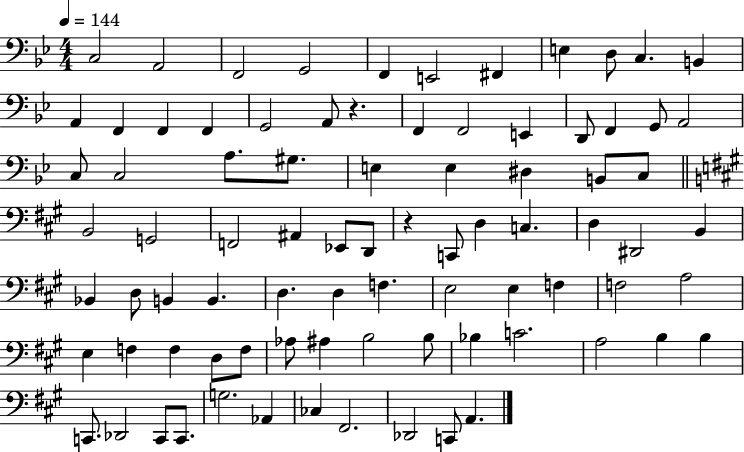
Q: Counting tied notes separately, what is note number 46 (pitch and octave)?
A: Bb2